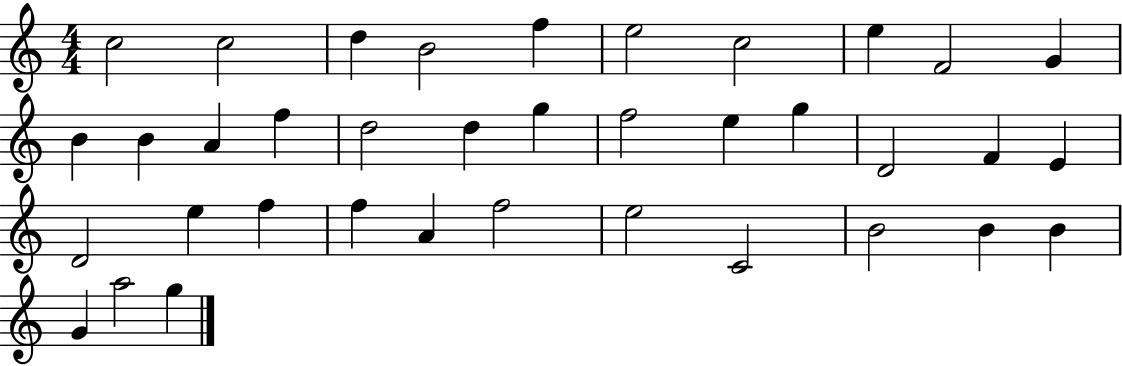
X:1
T:
M:4/4
L:1/8
K:C
c4 c4 | d2 B4 f2 | e4 c4 | e2 F4 G2 |
B2 B2 A2 f2 | d4 d2 g2 | f4 e2 g2 | D4 F2 E2 |
D4 e2 f2 | f2 A2 f4 | e4 C4 | B4 B2 B2 |
G2 a4 g2 |]